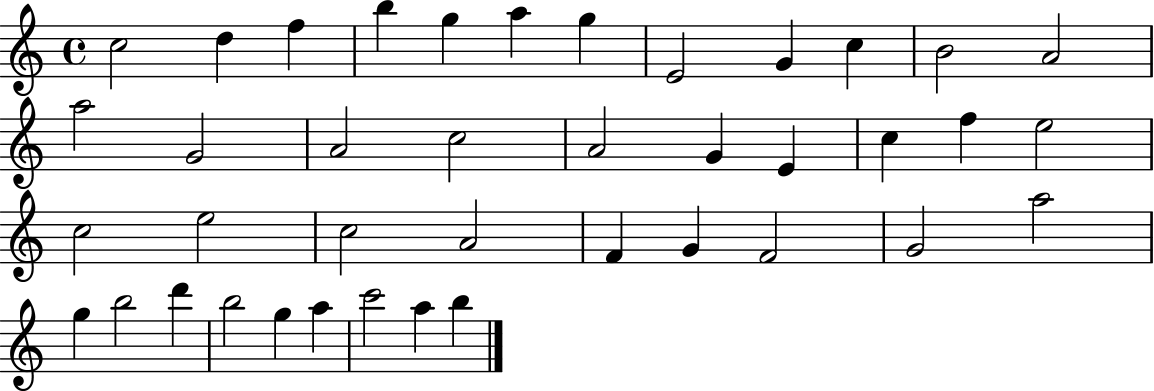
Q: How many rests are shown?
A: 0